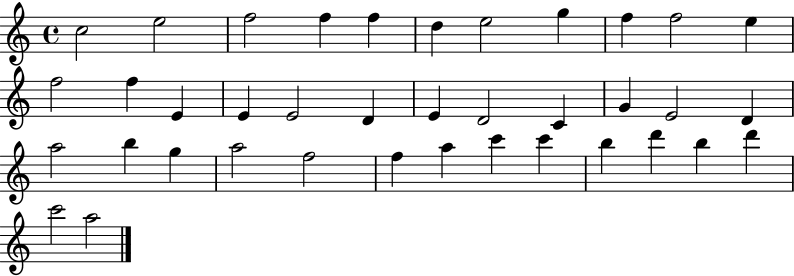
X:1
T:
M:C
L:1/8
K:C
c4 e4 | f4 f2 f2 | d2 e4 g2 | f2 f4 e2 |
f4 f2 E2 | E2 E4 D2 | E2 D4 C2 | G2 E4 D2 |
a4 b2 g2 | a4 f4 | f2 a2 c'2 c'2 | b2 d'2 b2 d'2 |
c'4 a4 |]